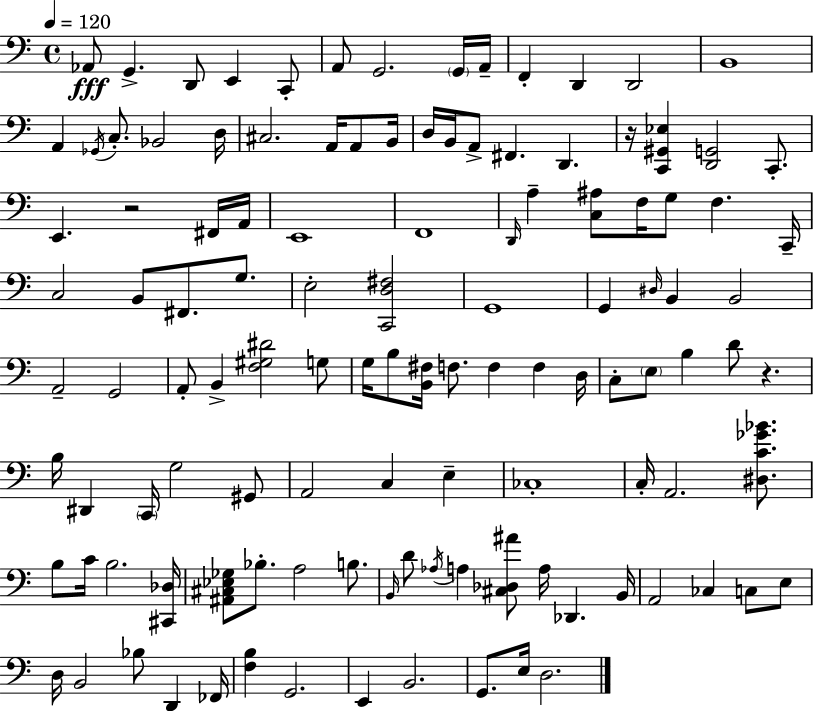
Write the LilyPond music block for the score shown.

{
  \clef bass
  \time 4/4
  \defaultTimeSignature
  \key a \minor
  \tempo 4 = 120
  aes,8\fff g,4.-> d,8 e,4 c,8-. | a,8 g,2. \parenthesize g,16 a,16-- | f,4-. d,4 d,2 | b,1 | \break a,4 \acciaccatura { ges,16 } c8.-. bes,2 d16 | cis2. a,16 a,8 b,16 | d16 b,16 a,8-> fis,4. d,4. | r16 <c, gis, ees>4 <d, g,>2 c,8.-. | \break e,4. r2 fis,16 a,16 | e,1 | f,1 | \grace { d,16 } a4-- <c ais>8 f16 g8 f4. c,16-- | \break c2 b,8 fis,8. g8. | e2-. <c, d fis>2 | g,1 | g,4 \grace { dis16 } b,4 b,2 | \break a,2-- g,2 | a,8-. b,4-> <f gis dis'>2 g8 | g16 b8 <b, fis>16 f8. f4 f4 d16 | c8-. \parenthesize e8 b4 d'8 r4. | \break b16 dis,4 \parenthesize c,16 g2 gis,8 | a,2 c4 e4-- | ces1-. | c16-. a,2. <dis c' ges' bes'>8. | \break b8 c'16 b2. <cis, des>16 | <ais, cis ees ges>8 bes8.-. a2 b8. | \grace { b,16 } d'8 \acciaccatura { aes16 } a4 <cis des ais'>8 a16 des,4. b,16 | a,2 ces4 c8 e8 | \break d16 b,2 bes8 d,4 fes,16 | <f b>4 g,2. | e,4 b,2. | g,8. e16 d2. | \break \bar "|."
}